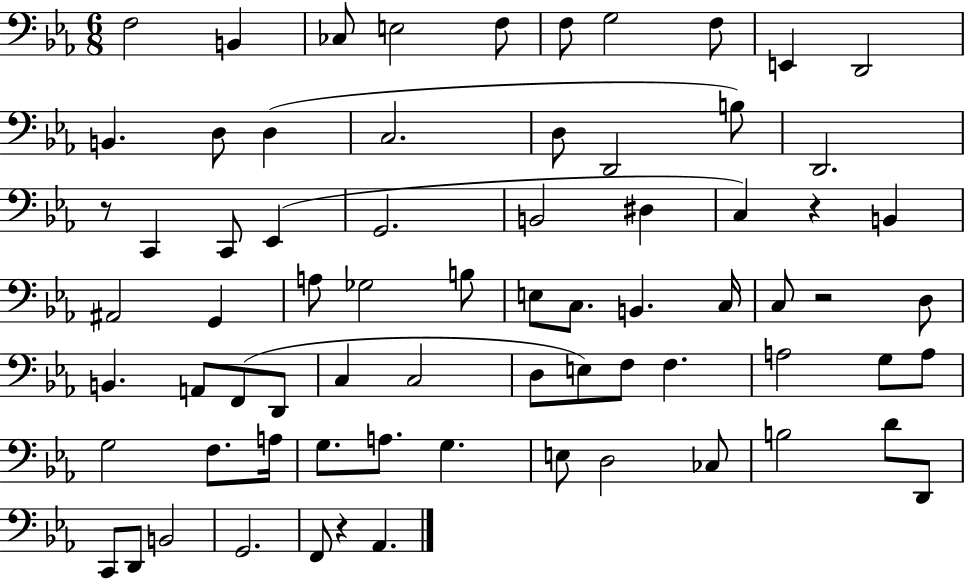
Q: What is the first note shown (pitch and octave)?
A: F3